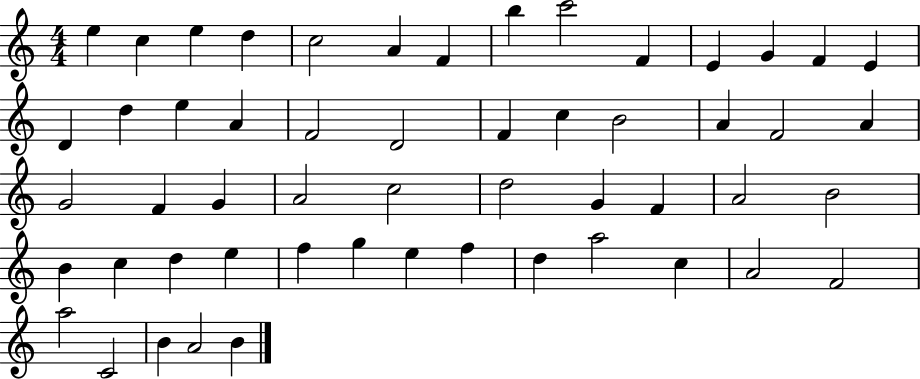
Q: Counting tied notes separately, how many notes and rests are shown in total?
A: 54